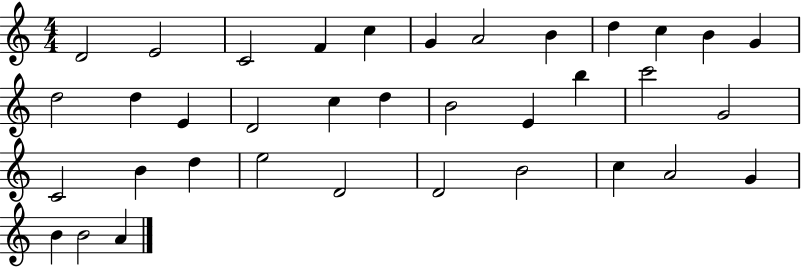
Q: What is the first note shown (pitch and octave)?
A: D4